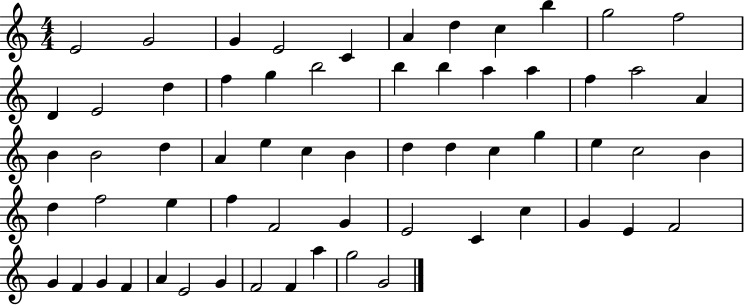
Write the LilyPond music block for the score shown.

{
  \clef treble
  \numericTimeSignature
  \time 4/4
  \key c \major
  e'2 g'2 | g'4 e'2 c'4 | a'4 d''4 c''4 b''4 | g''2 f''2 | \break d'4 e'2 d''4 | f''4 g''4 b''2 | b''4 b''4 a''4 a''4 | f''4 a''2 a'4 | \break b'4 b'2 d''4 | a'4 e''4 c''4 b'4 | d''4 d''4 c''4 g''4 | e''4 c''2 b'4 | \break d''4 f''2 e''4 | f''4 f'2 g'4 | e'2 c'4 c''4 | g'4 e'4 f'2 | \break g'4 f'4 g'4 f'4 | a'4 e'2 g'4 | f'2 f'4 a''4 | g''2 g'2 | \break \bar "|."
}